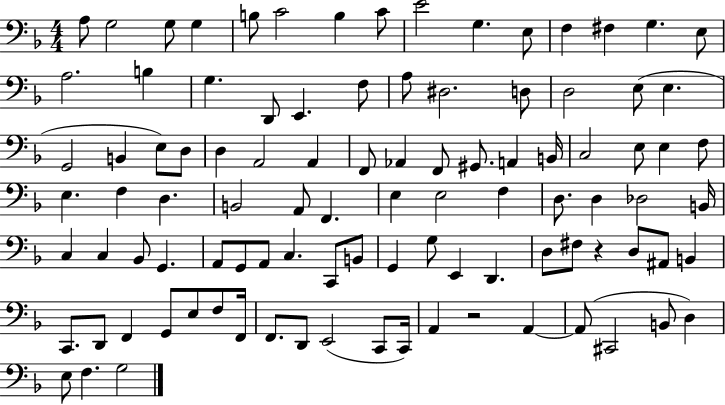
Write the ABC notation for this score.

X:1
T:
M:4/4
L:1/8
K:F clef=bass
A, G,4 G, G,2 | =B, C4 =B,2 C | E4 G,3 E, | F,2 ^F,2 G,3 E, |
A,6 =B,2 | G,3 D,, E,,3 F, | A, ^D,6 =D, | D,4 (E, E,3 |
G,,4 =B,,2 E,) D, | D,2 A,,4 A,,2 | F,, _A,,2 F,, ^G,,3/2 =A,,2 =B,,/2 | C,4 E, E,2 F, |
E,3 F,2 D,3 | =B,,4 A,, F,,3 | E,2 E,4 F,2 | D,3/2 D,2 _D,4 =B,,/2 |
C,2 C,2 B,, G,,3 | A,, G,, A,, C,3 C,, =B,, | G,,2 G, E,,2 D,,3 | D, ^F, z2 D, ^A,, =B,,2 |
C,,3/2 D,, F,,2 G,, E, F, F,,/2 | F,,3/2 D,, (E,,4 C,, C,,/2) | A,,2 z4 A,,2- | (A,, ^C,,4 =B,, D,2) |
E, F,3 G,4 |]